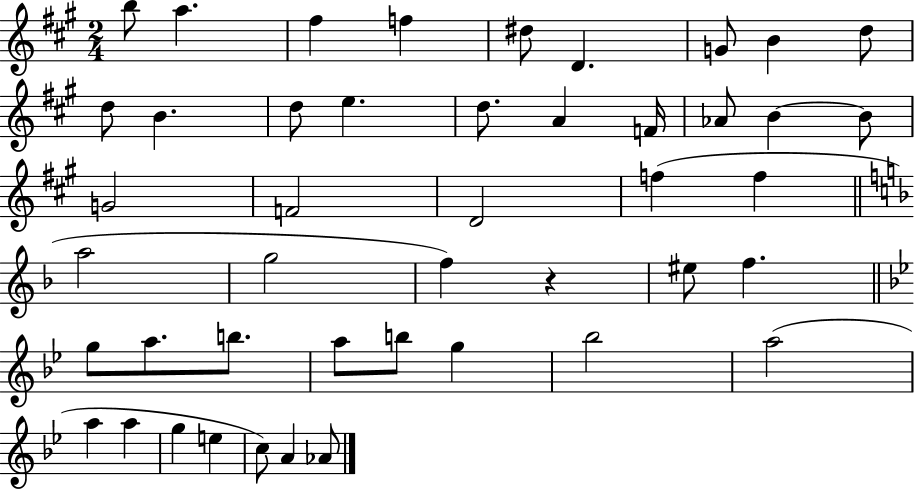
{
  \clef treble
  \numericTimeSignature
  \time 2/4
  \key a \major
  b''8 a''4. | fis''4 f''4 | dis''8 d'4. | g'8 b'4 d''8 | \break d''8 b'4. | d''8 e''4. | d''8. a'4 f'16 | aes'8 b'4~ b'8 | \break g'2 | f'2 | d'2 | f''4( f''4 | \break \bar "||" \break \key f \major a''2 | g''2 | f''4) r4 | eis''8 f''4. | \break \bar "||" \break \key g \minor g''8 a''8. b''8. | a''8 b''8 g''4 | bes''2 | a''2( | \break a''4 a''4 | g''4 e''4 | c''8) a'4 aes'8 | \bar "|."
}